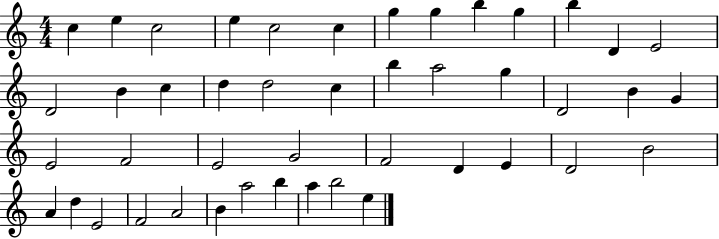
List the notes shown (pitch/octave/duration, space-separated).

C5/q E5/q C5/h E5/q C5/h C5/q G5/q G5/q B5/q G5/q B5/q D4/q E4/h D4/h B4/q C5/q D5/q D5/h C5/q B5/q A5/h G5/q D4/h B4/q G4/q E4/h F4/h E4/h G4/h F4/h D4/q E4/q D4/h B4/h A4/q D5/q E4/h F4/h A4/h B4/q A5/h B5/q A5/q B5/h E5/q